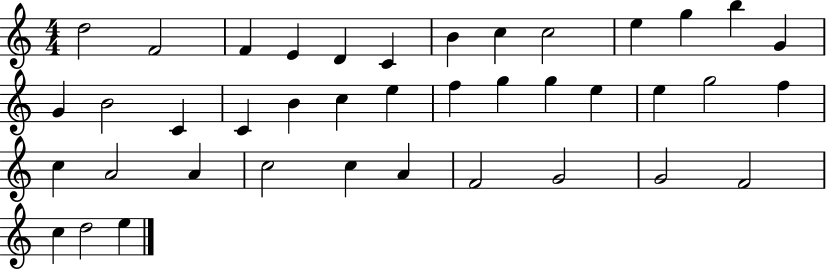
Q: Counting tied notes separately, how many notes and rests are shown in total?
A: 40